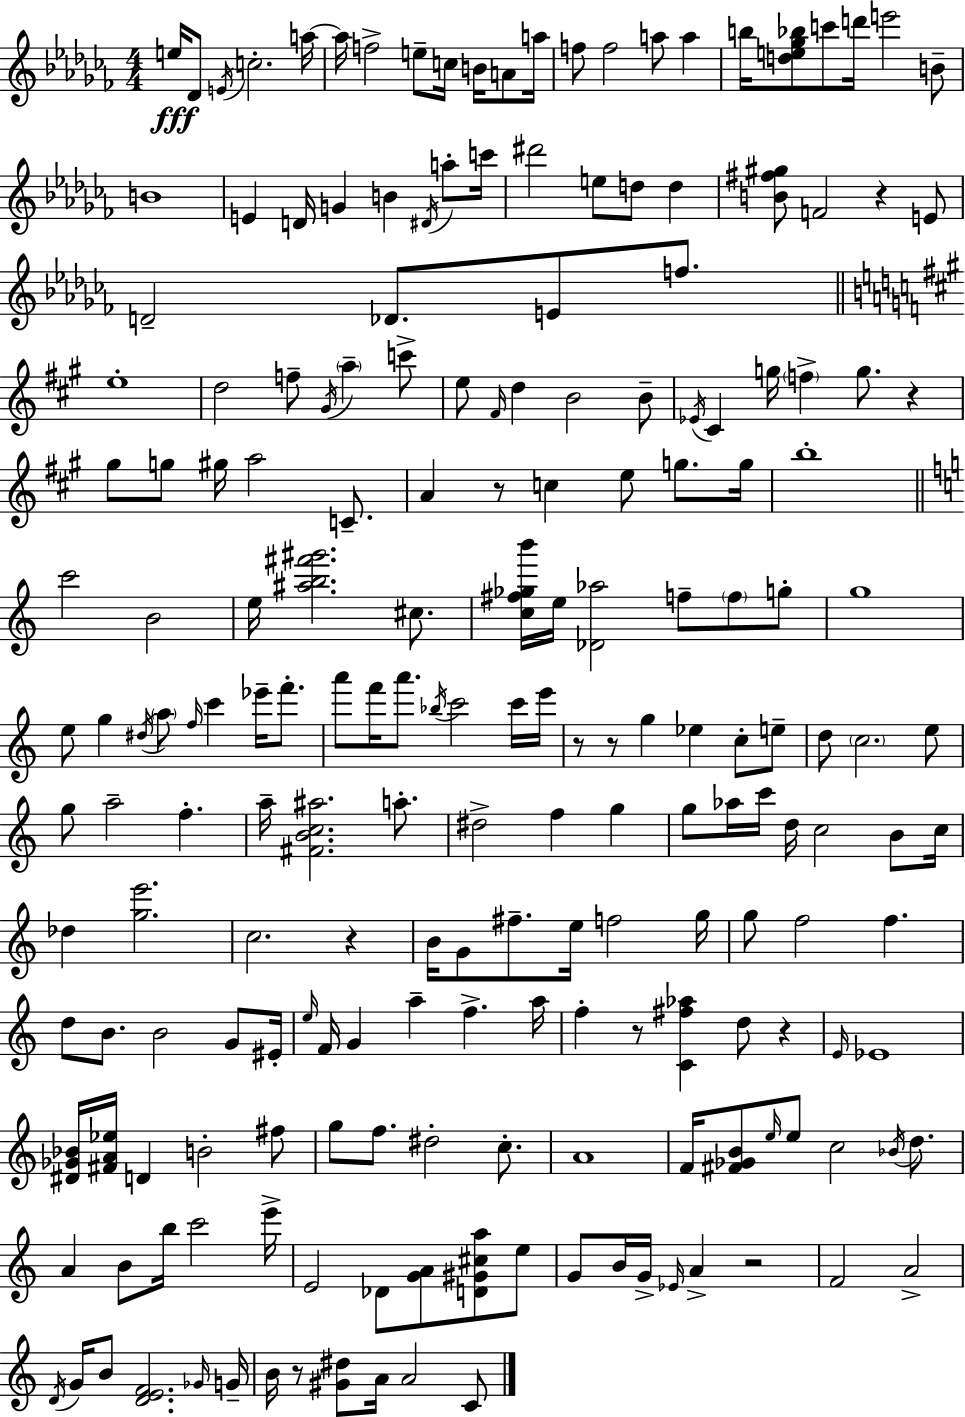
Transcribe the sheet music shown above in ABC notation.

X:1
T:
M:4/4
L:1/8
K:Abm
!fff!=e/2 D {/=E/2} .=c6 =a/2- | =a/2 !accent!=f4 !tenuto!=e =c/2 =B/2 =A =a/2 | =f =f4 =a =a2 | =b/2 [=d=eg_b] =c' =d'/2 =e'4 !tenuto!=B |
=B8 | =E2 =D/2 =G2 =B2 {/^D/2} .=a =c'/2 | ^d'4 =e =d =d2 | [=B^f^g] =F4 z2 =E |
!tenuto!=D4 _D3/2 =E =f3/2 ||
K:A
.e8 | d4 !tenuto!=f {/G/2} !tenuto!a2 !accent!=c' | e {F/2} d2 B4 !tenuto!B | {/_E/2} C2 =g/2 !accent!=f2 =g3/2 z2 |
g =g ^g/2 a4 !tenuto!=C3/2 | A2 z =c2 e =g3/2 =g/2 | .b8 ||
K:C
c'4 B4 | e/2 [^ab^f'^g']6 ^c3/2 | [c^f_gb']/2 e/2 [_D_a]4 !tenuto!=f =f .=g | g8 |
e g2 {/^d/2} a {f/2} c'2 !tenuto!_e'/2 .f'3/2 | a' f'/2 a'3/2 {/_b/2} c'4 c'/2 e'/2 | z z g2 _e2 .c !tenuto!=e | d c6 e |
g !tenuto!a4 .f3 | !tenuto!a/2 [^FBc^a]6 .=a3/2 | !accent!^d4 f2 g2 | g _a/2 c'/2 d/2 c4 B c/2 |
_d2 [ge']6 | c6 z2 | B/2 G !tenuto!^f3/2 e/2 =f4 g/2 | g f4 f3 |
d B3/2 B4 G .^E/2 | {e/2} F/2 G2 !tenuto!a2 !accent!f3 a/2 | .f2 z [C^f_a]2 d z2 | {E/2} _E8 |
[^D_G_B]/2 [^FA_e]/2 =D2 .=B4 ^f | g f3/2 .^d4 .c3/2 | A8 | F/2 [^F_GB] {e/2} e c4 {/_B/2} d3/2 |
A2 B b/2 c'4 !accent!e'/2 | E4 _D [GA] [=D^G^ca] e | G B/2 !accent!G/2 {_E/2} !accent!A2 z4 | F4 !accent!A4 |
{/D/2} G/2 B [DEF]6 {_G/2} !tenuto!=G/2 | B/2 z [^G^d] A/2 A4 C |]